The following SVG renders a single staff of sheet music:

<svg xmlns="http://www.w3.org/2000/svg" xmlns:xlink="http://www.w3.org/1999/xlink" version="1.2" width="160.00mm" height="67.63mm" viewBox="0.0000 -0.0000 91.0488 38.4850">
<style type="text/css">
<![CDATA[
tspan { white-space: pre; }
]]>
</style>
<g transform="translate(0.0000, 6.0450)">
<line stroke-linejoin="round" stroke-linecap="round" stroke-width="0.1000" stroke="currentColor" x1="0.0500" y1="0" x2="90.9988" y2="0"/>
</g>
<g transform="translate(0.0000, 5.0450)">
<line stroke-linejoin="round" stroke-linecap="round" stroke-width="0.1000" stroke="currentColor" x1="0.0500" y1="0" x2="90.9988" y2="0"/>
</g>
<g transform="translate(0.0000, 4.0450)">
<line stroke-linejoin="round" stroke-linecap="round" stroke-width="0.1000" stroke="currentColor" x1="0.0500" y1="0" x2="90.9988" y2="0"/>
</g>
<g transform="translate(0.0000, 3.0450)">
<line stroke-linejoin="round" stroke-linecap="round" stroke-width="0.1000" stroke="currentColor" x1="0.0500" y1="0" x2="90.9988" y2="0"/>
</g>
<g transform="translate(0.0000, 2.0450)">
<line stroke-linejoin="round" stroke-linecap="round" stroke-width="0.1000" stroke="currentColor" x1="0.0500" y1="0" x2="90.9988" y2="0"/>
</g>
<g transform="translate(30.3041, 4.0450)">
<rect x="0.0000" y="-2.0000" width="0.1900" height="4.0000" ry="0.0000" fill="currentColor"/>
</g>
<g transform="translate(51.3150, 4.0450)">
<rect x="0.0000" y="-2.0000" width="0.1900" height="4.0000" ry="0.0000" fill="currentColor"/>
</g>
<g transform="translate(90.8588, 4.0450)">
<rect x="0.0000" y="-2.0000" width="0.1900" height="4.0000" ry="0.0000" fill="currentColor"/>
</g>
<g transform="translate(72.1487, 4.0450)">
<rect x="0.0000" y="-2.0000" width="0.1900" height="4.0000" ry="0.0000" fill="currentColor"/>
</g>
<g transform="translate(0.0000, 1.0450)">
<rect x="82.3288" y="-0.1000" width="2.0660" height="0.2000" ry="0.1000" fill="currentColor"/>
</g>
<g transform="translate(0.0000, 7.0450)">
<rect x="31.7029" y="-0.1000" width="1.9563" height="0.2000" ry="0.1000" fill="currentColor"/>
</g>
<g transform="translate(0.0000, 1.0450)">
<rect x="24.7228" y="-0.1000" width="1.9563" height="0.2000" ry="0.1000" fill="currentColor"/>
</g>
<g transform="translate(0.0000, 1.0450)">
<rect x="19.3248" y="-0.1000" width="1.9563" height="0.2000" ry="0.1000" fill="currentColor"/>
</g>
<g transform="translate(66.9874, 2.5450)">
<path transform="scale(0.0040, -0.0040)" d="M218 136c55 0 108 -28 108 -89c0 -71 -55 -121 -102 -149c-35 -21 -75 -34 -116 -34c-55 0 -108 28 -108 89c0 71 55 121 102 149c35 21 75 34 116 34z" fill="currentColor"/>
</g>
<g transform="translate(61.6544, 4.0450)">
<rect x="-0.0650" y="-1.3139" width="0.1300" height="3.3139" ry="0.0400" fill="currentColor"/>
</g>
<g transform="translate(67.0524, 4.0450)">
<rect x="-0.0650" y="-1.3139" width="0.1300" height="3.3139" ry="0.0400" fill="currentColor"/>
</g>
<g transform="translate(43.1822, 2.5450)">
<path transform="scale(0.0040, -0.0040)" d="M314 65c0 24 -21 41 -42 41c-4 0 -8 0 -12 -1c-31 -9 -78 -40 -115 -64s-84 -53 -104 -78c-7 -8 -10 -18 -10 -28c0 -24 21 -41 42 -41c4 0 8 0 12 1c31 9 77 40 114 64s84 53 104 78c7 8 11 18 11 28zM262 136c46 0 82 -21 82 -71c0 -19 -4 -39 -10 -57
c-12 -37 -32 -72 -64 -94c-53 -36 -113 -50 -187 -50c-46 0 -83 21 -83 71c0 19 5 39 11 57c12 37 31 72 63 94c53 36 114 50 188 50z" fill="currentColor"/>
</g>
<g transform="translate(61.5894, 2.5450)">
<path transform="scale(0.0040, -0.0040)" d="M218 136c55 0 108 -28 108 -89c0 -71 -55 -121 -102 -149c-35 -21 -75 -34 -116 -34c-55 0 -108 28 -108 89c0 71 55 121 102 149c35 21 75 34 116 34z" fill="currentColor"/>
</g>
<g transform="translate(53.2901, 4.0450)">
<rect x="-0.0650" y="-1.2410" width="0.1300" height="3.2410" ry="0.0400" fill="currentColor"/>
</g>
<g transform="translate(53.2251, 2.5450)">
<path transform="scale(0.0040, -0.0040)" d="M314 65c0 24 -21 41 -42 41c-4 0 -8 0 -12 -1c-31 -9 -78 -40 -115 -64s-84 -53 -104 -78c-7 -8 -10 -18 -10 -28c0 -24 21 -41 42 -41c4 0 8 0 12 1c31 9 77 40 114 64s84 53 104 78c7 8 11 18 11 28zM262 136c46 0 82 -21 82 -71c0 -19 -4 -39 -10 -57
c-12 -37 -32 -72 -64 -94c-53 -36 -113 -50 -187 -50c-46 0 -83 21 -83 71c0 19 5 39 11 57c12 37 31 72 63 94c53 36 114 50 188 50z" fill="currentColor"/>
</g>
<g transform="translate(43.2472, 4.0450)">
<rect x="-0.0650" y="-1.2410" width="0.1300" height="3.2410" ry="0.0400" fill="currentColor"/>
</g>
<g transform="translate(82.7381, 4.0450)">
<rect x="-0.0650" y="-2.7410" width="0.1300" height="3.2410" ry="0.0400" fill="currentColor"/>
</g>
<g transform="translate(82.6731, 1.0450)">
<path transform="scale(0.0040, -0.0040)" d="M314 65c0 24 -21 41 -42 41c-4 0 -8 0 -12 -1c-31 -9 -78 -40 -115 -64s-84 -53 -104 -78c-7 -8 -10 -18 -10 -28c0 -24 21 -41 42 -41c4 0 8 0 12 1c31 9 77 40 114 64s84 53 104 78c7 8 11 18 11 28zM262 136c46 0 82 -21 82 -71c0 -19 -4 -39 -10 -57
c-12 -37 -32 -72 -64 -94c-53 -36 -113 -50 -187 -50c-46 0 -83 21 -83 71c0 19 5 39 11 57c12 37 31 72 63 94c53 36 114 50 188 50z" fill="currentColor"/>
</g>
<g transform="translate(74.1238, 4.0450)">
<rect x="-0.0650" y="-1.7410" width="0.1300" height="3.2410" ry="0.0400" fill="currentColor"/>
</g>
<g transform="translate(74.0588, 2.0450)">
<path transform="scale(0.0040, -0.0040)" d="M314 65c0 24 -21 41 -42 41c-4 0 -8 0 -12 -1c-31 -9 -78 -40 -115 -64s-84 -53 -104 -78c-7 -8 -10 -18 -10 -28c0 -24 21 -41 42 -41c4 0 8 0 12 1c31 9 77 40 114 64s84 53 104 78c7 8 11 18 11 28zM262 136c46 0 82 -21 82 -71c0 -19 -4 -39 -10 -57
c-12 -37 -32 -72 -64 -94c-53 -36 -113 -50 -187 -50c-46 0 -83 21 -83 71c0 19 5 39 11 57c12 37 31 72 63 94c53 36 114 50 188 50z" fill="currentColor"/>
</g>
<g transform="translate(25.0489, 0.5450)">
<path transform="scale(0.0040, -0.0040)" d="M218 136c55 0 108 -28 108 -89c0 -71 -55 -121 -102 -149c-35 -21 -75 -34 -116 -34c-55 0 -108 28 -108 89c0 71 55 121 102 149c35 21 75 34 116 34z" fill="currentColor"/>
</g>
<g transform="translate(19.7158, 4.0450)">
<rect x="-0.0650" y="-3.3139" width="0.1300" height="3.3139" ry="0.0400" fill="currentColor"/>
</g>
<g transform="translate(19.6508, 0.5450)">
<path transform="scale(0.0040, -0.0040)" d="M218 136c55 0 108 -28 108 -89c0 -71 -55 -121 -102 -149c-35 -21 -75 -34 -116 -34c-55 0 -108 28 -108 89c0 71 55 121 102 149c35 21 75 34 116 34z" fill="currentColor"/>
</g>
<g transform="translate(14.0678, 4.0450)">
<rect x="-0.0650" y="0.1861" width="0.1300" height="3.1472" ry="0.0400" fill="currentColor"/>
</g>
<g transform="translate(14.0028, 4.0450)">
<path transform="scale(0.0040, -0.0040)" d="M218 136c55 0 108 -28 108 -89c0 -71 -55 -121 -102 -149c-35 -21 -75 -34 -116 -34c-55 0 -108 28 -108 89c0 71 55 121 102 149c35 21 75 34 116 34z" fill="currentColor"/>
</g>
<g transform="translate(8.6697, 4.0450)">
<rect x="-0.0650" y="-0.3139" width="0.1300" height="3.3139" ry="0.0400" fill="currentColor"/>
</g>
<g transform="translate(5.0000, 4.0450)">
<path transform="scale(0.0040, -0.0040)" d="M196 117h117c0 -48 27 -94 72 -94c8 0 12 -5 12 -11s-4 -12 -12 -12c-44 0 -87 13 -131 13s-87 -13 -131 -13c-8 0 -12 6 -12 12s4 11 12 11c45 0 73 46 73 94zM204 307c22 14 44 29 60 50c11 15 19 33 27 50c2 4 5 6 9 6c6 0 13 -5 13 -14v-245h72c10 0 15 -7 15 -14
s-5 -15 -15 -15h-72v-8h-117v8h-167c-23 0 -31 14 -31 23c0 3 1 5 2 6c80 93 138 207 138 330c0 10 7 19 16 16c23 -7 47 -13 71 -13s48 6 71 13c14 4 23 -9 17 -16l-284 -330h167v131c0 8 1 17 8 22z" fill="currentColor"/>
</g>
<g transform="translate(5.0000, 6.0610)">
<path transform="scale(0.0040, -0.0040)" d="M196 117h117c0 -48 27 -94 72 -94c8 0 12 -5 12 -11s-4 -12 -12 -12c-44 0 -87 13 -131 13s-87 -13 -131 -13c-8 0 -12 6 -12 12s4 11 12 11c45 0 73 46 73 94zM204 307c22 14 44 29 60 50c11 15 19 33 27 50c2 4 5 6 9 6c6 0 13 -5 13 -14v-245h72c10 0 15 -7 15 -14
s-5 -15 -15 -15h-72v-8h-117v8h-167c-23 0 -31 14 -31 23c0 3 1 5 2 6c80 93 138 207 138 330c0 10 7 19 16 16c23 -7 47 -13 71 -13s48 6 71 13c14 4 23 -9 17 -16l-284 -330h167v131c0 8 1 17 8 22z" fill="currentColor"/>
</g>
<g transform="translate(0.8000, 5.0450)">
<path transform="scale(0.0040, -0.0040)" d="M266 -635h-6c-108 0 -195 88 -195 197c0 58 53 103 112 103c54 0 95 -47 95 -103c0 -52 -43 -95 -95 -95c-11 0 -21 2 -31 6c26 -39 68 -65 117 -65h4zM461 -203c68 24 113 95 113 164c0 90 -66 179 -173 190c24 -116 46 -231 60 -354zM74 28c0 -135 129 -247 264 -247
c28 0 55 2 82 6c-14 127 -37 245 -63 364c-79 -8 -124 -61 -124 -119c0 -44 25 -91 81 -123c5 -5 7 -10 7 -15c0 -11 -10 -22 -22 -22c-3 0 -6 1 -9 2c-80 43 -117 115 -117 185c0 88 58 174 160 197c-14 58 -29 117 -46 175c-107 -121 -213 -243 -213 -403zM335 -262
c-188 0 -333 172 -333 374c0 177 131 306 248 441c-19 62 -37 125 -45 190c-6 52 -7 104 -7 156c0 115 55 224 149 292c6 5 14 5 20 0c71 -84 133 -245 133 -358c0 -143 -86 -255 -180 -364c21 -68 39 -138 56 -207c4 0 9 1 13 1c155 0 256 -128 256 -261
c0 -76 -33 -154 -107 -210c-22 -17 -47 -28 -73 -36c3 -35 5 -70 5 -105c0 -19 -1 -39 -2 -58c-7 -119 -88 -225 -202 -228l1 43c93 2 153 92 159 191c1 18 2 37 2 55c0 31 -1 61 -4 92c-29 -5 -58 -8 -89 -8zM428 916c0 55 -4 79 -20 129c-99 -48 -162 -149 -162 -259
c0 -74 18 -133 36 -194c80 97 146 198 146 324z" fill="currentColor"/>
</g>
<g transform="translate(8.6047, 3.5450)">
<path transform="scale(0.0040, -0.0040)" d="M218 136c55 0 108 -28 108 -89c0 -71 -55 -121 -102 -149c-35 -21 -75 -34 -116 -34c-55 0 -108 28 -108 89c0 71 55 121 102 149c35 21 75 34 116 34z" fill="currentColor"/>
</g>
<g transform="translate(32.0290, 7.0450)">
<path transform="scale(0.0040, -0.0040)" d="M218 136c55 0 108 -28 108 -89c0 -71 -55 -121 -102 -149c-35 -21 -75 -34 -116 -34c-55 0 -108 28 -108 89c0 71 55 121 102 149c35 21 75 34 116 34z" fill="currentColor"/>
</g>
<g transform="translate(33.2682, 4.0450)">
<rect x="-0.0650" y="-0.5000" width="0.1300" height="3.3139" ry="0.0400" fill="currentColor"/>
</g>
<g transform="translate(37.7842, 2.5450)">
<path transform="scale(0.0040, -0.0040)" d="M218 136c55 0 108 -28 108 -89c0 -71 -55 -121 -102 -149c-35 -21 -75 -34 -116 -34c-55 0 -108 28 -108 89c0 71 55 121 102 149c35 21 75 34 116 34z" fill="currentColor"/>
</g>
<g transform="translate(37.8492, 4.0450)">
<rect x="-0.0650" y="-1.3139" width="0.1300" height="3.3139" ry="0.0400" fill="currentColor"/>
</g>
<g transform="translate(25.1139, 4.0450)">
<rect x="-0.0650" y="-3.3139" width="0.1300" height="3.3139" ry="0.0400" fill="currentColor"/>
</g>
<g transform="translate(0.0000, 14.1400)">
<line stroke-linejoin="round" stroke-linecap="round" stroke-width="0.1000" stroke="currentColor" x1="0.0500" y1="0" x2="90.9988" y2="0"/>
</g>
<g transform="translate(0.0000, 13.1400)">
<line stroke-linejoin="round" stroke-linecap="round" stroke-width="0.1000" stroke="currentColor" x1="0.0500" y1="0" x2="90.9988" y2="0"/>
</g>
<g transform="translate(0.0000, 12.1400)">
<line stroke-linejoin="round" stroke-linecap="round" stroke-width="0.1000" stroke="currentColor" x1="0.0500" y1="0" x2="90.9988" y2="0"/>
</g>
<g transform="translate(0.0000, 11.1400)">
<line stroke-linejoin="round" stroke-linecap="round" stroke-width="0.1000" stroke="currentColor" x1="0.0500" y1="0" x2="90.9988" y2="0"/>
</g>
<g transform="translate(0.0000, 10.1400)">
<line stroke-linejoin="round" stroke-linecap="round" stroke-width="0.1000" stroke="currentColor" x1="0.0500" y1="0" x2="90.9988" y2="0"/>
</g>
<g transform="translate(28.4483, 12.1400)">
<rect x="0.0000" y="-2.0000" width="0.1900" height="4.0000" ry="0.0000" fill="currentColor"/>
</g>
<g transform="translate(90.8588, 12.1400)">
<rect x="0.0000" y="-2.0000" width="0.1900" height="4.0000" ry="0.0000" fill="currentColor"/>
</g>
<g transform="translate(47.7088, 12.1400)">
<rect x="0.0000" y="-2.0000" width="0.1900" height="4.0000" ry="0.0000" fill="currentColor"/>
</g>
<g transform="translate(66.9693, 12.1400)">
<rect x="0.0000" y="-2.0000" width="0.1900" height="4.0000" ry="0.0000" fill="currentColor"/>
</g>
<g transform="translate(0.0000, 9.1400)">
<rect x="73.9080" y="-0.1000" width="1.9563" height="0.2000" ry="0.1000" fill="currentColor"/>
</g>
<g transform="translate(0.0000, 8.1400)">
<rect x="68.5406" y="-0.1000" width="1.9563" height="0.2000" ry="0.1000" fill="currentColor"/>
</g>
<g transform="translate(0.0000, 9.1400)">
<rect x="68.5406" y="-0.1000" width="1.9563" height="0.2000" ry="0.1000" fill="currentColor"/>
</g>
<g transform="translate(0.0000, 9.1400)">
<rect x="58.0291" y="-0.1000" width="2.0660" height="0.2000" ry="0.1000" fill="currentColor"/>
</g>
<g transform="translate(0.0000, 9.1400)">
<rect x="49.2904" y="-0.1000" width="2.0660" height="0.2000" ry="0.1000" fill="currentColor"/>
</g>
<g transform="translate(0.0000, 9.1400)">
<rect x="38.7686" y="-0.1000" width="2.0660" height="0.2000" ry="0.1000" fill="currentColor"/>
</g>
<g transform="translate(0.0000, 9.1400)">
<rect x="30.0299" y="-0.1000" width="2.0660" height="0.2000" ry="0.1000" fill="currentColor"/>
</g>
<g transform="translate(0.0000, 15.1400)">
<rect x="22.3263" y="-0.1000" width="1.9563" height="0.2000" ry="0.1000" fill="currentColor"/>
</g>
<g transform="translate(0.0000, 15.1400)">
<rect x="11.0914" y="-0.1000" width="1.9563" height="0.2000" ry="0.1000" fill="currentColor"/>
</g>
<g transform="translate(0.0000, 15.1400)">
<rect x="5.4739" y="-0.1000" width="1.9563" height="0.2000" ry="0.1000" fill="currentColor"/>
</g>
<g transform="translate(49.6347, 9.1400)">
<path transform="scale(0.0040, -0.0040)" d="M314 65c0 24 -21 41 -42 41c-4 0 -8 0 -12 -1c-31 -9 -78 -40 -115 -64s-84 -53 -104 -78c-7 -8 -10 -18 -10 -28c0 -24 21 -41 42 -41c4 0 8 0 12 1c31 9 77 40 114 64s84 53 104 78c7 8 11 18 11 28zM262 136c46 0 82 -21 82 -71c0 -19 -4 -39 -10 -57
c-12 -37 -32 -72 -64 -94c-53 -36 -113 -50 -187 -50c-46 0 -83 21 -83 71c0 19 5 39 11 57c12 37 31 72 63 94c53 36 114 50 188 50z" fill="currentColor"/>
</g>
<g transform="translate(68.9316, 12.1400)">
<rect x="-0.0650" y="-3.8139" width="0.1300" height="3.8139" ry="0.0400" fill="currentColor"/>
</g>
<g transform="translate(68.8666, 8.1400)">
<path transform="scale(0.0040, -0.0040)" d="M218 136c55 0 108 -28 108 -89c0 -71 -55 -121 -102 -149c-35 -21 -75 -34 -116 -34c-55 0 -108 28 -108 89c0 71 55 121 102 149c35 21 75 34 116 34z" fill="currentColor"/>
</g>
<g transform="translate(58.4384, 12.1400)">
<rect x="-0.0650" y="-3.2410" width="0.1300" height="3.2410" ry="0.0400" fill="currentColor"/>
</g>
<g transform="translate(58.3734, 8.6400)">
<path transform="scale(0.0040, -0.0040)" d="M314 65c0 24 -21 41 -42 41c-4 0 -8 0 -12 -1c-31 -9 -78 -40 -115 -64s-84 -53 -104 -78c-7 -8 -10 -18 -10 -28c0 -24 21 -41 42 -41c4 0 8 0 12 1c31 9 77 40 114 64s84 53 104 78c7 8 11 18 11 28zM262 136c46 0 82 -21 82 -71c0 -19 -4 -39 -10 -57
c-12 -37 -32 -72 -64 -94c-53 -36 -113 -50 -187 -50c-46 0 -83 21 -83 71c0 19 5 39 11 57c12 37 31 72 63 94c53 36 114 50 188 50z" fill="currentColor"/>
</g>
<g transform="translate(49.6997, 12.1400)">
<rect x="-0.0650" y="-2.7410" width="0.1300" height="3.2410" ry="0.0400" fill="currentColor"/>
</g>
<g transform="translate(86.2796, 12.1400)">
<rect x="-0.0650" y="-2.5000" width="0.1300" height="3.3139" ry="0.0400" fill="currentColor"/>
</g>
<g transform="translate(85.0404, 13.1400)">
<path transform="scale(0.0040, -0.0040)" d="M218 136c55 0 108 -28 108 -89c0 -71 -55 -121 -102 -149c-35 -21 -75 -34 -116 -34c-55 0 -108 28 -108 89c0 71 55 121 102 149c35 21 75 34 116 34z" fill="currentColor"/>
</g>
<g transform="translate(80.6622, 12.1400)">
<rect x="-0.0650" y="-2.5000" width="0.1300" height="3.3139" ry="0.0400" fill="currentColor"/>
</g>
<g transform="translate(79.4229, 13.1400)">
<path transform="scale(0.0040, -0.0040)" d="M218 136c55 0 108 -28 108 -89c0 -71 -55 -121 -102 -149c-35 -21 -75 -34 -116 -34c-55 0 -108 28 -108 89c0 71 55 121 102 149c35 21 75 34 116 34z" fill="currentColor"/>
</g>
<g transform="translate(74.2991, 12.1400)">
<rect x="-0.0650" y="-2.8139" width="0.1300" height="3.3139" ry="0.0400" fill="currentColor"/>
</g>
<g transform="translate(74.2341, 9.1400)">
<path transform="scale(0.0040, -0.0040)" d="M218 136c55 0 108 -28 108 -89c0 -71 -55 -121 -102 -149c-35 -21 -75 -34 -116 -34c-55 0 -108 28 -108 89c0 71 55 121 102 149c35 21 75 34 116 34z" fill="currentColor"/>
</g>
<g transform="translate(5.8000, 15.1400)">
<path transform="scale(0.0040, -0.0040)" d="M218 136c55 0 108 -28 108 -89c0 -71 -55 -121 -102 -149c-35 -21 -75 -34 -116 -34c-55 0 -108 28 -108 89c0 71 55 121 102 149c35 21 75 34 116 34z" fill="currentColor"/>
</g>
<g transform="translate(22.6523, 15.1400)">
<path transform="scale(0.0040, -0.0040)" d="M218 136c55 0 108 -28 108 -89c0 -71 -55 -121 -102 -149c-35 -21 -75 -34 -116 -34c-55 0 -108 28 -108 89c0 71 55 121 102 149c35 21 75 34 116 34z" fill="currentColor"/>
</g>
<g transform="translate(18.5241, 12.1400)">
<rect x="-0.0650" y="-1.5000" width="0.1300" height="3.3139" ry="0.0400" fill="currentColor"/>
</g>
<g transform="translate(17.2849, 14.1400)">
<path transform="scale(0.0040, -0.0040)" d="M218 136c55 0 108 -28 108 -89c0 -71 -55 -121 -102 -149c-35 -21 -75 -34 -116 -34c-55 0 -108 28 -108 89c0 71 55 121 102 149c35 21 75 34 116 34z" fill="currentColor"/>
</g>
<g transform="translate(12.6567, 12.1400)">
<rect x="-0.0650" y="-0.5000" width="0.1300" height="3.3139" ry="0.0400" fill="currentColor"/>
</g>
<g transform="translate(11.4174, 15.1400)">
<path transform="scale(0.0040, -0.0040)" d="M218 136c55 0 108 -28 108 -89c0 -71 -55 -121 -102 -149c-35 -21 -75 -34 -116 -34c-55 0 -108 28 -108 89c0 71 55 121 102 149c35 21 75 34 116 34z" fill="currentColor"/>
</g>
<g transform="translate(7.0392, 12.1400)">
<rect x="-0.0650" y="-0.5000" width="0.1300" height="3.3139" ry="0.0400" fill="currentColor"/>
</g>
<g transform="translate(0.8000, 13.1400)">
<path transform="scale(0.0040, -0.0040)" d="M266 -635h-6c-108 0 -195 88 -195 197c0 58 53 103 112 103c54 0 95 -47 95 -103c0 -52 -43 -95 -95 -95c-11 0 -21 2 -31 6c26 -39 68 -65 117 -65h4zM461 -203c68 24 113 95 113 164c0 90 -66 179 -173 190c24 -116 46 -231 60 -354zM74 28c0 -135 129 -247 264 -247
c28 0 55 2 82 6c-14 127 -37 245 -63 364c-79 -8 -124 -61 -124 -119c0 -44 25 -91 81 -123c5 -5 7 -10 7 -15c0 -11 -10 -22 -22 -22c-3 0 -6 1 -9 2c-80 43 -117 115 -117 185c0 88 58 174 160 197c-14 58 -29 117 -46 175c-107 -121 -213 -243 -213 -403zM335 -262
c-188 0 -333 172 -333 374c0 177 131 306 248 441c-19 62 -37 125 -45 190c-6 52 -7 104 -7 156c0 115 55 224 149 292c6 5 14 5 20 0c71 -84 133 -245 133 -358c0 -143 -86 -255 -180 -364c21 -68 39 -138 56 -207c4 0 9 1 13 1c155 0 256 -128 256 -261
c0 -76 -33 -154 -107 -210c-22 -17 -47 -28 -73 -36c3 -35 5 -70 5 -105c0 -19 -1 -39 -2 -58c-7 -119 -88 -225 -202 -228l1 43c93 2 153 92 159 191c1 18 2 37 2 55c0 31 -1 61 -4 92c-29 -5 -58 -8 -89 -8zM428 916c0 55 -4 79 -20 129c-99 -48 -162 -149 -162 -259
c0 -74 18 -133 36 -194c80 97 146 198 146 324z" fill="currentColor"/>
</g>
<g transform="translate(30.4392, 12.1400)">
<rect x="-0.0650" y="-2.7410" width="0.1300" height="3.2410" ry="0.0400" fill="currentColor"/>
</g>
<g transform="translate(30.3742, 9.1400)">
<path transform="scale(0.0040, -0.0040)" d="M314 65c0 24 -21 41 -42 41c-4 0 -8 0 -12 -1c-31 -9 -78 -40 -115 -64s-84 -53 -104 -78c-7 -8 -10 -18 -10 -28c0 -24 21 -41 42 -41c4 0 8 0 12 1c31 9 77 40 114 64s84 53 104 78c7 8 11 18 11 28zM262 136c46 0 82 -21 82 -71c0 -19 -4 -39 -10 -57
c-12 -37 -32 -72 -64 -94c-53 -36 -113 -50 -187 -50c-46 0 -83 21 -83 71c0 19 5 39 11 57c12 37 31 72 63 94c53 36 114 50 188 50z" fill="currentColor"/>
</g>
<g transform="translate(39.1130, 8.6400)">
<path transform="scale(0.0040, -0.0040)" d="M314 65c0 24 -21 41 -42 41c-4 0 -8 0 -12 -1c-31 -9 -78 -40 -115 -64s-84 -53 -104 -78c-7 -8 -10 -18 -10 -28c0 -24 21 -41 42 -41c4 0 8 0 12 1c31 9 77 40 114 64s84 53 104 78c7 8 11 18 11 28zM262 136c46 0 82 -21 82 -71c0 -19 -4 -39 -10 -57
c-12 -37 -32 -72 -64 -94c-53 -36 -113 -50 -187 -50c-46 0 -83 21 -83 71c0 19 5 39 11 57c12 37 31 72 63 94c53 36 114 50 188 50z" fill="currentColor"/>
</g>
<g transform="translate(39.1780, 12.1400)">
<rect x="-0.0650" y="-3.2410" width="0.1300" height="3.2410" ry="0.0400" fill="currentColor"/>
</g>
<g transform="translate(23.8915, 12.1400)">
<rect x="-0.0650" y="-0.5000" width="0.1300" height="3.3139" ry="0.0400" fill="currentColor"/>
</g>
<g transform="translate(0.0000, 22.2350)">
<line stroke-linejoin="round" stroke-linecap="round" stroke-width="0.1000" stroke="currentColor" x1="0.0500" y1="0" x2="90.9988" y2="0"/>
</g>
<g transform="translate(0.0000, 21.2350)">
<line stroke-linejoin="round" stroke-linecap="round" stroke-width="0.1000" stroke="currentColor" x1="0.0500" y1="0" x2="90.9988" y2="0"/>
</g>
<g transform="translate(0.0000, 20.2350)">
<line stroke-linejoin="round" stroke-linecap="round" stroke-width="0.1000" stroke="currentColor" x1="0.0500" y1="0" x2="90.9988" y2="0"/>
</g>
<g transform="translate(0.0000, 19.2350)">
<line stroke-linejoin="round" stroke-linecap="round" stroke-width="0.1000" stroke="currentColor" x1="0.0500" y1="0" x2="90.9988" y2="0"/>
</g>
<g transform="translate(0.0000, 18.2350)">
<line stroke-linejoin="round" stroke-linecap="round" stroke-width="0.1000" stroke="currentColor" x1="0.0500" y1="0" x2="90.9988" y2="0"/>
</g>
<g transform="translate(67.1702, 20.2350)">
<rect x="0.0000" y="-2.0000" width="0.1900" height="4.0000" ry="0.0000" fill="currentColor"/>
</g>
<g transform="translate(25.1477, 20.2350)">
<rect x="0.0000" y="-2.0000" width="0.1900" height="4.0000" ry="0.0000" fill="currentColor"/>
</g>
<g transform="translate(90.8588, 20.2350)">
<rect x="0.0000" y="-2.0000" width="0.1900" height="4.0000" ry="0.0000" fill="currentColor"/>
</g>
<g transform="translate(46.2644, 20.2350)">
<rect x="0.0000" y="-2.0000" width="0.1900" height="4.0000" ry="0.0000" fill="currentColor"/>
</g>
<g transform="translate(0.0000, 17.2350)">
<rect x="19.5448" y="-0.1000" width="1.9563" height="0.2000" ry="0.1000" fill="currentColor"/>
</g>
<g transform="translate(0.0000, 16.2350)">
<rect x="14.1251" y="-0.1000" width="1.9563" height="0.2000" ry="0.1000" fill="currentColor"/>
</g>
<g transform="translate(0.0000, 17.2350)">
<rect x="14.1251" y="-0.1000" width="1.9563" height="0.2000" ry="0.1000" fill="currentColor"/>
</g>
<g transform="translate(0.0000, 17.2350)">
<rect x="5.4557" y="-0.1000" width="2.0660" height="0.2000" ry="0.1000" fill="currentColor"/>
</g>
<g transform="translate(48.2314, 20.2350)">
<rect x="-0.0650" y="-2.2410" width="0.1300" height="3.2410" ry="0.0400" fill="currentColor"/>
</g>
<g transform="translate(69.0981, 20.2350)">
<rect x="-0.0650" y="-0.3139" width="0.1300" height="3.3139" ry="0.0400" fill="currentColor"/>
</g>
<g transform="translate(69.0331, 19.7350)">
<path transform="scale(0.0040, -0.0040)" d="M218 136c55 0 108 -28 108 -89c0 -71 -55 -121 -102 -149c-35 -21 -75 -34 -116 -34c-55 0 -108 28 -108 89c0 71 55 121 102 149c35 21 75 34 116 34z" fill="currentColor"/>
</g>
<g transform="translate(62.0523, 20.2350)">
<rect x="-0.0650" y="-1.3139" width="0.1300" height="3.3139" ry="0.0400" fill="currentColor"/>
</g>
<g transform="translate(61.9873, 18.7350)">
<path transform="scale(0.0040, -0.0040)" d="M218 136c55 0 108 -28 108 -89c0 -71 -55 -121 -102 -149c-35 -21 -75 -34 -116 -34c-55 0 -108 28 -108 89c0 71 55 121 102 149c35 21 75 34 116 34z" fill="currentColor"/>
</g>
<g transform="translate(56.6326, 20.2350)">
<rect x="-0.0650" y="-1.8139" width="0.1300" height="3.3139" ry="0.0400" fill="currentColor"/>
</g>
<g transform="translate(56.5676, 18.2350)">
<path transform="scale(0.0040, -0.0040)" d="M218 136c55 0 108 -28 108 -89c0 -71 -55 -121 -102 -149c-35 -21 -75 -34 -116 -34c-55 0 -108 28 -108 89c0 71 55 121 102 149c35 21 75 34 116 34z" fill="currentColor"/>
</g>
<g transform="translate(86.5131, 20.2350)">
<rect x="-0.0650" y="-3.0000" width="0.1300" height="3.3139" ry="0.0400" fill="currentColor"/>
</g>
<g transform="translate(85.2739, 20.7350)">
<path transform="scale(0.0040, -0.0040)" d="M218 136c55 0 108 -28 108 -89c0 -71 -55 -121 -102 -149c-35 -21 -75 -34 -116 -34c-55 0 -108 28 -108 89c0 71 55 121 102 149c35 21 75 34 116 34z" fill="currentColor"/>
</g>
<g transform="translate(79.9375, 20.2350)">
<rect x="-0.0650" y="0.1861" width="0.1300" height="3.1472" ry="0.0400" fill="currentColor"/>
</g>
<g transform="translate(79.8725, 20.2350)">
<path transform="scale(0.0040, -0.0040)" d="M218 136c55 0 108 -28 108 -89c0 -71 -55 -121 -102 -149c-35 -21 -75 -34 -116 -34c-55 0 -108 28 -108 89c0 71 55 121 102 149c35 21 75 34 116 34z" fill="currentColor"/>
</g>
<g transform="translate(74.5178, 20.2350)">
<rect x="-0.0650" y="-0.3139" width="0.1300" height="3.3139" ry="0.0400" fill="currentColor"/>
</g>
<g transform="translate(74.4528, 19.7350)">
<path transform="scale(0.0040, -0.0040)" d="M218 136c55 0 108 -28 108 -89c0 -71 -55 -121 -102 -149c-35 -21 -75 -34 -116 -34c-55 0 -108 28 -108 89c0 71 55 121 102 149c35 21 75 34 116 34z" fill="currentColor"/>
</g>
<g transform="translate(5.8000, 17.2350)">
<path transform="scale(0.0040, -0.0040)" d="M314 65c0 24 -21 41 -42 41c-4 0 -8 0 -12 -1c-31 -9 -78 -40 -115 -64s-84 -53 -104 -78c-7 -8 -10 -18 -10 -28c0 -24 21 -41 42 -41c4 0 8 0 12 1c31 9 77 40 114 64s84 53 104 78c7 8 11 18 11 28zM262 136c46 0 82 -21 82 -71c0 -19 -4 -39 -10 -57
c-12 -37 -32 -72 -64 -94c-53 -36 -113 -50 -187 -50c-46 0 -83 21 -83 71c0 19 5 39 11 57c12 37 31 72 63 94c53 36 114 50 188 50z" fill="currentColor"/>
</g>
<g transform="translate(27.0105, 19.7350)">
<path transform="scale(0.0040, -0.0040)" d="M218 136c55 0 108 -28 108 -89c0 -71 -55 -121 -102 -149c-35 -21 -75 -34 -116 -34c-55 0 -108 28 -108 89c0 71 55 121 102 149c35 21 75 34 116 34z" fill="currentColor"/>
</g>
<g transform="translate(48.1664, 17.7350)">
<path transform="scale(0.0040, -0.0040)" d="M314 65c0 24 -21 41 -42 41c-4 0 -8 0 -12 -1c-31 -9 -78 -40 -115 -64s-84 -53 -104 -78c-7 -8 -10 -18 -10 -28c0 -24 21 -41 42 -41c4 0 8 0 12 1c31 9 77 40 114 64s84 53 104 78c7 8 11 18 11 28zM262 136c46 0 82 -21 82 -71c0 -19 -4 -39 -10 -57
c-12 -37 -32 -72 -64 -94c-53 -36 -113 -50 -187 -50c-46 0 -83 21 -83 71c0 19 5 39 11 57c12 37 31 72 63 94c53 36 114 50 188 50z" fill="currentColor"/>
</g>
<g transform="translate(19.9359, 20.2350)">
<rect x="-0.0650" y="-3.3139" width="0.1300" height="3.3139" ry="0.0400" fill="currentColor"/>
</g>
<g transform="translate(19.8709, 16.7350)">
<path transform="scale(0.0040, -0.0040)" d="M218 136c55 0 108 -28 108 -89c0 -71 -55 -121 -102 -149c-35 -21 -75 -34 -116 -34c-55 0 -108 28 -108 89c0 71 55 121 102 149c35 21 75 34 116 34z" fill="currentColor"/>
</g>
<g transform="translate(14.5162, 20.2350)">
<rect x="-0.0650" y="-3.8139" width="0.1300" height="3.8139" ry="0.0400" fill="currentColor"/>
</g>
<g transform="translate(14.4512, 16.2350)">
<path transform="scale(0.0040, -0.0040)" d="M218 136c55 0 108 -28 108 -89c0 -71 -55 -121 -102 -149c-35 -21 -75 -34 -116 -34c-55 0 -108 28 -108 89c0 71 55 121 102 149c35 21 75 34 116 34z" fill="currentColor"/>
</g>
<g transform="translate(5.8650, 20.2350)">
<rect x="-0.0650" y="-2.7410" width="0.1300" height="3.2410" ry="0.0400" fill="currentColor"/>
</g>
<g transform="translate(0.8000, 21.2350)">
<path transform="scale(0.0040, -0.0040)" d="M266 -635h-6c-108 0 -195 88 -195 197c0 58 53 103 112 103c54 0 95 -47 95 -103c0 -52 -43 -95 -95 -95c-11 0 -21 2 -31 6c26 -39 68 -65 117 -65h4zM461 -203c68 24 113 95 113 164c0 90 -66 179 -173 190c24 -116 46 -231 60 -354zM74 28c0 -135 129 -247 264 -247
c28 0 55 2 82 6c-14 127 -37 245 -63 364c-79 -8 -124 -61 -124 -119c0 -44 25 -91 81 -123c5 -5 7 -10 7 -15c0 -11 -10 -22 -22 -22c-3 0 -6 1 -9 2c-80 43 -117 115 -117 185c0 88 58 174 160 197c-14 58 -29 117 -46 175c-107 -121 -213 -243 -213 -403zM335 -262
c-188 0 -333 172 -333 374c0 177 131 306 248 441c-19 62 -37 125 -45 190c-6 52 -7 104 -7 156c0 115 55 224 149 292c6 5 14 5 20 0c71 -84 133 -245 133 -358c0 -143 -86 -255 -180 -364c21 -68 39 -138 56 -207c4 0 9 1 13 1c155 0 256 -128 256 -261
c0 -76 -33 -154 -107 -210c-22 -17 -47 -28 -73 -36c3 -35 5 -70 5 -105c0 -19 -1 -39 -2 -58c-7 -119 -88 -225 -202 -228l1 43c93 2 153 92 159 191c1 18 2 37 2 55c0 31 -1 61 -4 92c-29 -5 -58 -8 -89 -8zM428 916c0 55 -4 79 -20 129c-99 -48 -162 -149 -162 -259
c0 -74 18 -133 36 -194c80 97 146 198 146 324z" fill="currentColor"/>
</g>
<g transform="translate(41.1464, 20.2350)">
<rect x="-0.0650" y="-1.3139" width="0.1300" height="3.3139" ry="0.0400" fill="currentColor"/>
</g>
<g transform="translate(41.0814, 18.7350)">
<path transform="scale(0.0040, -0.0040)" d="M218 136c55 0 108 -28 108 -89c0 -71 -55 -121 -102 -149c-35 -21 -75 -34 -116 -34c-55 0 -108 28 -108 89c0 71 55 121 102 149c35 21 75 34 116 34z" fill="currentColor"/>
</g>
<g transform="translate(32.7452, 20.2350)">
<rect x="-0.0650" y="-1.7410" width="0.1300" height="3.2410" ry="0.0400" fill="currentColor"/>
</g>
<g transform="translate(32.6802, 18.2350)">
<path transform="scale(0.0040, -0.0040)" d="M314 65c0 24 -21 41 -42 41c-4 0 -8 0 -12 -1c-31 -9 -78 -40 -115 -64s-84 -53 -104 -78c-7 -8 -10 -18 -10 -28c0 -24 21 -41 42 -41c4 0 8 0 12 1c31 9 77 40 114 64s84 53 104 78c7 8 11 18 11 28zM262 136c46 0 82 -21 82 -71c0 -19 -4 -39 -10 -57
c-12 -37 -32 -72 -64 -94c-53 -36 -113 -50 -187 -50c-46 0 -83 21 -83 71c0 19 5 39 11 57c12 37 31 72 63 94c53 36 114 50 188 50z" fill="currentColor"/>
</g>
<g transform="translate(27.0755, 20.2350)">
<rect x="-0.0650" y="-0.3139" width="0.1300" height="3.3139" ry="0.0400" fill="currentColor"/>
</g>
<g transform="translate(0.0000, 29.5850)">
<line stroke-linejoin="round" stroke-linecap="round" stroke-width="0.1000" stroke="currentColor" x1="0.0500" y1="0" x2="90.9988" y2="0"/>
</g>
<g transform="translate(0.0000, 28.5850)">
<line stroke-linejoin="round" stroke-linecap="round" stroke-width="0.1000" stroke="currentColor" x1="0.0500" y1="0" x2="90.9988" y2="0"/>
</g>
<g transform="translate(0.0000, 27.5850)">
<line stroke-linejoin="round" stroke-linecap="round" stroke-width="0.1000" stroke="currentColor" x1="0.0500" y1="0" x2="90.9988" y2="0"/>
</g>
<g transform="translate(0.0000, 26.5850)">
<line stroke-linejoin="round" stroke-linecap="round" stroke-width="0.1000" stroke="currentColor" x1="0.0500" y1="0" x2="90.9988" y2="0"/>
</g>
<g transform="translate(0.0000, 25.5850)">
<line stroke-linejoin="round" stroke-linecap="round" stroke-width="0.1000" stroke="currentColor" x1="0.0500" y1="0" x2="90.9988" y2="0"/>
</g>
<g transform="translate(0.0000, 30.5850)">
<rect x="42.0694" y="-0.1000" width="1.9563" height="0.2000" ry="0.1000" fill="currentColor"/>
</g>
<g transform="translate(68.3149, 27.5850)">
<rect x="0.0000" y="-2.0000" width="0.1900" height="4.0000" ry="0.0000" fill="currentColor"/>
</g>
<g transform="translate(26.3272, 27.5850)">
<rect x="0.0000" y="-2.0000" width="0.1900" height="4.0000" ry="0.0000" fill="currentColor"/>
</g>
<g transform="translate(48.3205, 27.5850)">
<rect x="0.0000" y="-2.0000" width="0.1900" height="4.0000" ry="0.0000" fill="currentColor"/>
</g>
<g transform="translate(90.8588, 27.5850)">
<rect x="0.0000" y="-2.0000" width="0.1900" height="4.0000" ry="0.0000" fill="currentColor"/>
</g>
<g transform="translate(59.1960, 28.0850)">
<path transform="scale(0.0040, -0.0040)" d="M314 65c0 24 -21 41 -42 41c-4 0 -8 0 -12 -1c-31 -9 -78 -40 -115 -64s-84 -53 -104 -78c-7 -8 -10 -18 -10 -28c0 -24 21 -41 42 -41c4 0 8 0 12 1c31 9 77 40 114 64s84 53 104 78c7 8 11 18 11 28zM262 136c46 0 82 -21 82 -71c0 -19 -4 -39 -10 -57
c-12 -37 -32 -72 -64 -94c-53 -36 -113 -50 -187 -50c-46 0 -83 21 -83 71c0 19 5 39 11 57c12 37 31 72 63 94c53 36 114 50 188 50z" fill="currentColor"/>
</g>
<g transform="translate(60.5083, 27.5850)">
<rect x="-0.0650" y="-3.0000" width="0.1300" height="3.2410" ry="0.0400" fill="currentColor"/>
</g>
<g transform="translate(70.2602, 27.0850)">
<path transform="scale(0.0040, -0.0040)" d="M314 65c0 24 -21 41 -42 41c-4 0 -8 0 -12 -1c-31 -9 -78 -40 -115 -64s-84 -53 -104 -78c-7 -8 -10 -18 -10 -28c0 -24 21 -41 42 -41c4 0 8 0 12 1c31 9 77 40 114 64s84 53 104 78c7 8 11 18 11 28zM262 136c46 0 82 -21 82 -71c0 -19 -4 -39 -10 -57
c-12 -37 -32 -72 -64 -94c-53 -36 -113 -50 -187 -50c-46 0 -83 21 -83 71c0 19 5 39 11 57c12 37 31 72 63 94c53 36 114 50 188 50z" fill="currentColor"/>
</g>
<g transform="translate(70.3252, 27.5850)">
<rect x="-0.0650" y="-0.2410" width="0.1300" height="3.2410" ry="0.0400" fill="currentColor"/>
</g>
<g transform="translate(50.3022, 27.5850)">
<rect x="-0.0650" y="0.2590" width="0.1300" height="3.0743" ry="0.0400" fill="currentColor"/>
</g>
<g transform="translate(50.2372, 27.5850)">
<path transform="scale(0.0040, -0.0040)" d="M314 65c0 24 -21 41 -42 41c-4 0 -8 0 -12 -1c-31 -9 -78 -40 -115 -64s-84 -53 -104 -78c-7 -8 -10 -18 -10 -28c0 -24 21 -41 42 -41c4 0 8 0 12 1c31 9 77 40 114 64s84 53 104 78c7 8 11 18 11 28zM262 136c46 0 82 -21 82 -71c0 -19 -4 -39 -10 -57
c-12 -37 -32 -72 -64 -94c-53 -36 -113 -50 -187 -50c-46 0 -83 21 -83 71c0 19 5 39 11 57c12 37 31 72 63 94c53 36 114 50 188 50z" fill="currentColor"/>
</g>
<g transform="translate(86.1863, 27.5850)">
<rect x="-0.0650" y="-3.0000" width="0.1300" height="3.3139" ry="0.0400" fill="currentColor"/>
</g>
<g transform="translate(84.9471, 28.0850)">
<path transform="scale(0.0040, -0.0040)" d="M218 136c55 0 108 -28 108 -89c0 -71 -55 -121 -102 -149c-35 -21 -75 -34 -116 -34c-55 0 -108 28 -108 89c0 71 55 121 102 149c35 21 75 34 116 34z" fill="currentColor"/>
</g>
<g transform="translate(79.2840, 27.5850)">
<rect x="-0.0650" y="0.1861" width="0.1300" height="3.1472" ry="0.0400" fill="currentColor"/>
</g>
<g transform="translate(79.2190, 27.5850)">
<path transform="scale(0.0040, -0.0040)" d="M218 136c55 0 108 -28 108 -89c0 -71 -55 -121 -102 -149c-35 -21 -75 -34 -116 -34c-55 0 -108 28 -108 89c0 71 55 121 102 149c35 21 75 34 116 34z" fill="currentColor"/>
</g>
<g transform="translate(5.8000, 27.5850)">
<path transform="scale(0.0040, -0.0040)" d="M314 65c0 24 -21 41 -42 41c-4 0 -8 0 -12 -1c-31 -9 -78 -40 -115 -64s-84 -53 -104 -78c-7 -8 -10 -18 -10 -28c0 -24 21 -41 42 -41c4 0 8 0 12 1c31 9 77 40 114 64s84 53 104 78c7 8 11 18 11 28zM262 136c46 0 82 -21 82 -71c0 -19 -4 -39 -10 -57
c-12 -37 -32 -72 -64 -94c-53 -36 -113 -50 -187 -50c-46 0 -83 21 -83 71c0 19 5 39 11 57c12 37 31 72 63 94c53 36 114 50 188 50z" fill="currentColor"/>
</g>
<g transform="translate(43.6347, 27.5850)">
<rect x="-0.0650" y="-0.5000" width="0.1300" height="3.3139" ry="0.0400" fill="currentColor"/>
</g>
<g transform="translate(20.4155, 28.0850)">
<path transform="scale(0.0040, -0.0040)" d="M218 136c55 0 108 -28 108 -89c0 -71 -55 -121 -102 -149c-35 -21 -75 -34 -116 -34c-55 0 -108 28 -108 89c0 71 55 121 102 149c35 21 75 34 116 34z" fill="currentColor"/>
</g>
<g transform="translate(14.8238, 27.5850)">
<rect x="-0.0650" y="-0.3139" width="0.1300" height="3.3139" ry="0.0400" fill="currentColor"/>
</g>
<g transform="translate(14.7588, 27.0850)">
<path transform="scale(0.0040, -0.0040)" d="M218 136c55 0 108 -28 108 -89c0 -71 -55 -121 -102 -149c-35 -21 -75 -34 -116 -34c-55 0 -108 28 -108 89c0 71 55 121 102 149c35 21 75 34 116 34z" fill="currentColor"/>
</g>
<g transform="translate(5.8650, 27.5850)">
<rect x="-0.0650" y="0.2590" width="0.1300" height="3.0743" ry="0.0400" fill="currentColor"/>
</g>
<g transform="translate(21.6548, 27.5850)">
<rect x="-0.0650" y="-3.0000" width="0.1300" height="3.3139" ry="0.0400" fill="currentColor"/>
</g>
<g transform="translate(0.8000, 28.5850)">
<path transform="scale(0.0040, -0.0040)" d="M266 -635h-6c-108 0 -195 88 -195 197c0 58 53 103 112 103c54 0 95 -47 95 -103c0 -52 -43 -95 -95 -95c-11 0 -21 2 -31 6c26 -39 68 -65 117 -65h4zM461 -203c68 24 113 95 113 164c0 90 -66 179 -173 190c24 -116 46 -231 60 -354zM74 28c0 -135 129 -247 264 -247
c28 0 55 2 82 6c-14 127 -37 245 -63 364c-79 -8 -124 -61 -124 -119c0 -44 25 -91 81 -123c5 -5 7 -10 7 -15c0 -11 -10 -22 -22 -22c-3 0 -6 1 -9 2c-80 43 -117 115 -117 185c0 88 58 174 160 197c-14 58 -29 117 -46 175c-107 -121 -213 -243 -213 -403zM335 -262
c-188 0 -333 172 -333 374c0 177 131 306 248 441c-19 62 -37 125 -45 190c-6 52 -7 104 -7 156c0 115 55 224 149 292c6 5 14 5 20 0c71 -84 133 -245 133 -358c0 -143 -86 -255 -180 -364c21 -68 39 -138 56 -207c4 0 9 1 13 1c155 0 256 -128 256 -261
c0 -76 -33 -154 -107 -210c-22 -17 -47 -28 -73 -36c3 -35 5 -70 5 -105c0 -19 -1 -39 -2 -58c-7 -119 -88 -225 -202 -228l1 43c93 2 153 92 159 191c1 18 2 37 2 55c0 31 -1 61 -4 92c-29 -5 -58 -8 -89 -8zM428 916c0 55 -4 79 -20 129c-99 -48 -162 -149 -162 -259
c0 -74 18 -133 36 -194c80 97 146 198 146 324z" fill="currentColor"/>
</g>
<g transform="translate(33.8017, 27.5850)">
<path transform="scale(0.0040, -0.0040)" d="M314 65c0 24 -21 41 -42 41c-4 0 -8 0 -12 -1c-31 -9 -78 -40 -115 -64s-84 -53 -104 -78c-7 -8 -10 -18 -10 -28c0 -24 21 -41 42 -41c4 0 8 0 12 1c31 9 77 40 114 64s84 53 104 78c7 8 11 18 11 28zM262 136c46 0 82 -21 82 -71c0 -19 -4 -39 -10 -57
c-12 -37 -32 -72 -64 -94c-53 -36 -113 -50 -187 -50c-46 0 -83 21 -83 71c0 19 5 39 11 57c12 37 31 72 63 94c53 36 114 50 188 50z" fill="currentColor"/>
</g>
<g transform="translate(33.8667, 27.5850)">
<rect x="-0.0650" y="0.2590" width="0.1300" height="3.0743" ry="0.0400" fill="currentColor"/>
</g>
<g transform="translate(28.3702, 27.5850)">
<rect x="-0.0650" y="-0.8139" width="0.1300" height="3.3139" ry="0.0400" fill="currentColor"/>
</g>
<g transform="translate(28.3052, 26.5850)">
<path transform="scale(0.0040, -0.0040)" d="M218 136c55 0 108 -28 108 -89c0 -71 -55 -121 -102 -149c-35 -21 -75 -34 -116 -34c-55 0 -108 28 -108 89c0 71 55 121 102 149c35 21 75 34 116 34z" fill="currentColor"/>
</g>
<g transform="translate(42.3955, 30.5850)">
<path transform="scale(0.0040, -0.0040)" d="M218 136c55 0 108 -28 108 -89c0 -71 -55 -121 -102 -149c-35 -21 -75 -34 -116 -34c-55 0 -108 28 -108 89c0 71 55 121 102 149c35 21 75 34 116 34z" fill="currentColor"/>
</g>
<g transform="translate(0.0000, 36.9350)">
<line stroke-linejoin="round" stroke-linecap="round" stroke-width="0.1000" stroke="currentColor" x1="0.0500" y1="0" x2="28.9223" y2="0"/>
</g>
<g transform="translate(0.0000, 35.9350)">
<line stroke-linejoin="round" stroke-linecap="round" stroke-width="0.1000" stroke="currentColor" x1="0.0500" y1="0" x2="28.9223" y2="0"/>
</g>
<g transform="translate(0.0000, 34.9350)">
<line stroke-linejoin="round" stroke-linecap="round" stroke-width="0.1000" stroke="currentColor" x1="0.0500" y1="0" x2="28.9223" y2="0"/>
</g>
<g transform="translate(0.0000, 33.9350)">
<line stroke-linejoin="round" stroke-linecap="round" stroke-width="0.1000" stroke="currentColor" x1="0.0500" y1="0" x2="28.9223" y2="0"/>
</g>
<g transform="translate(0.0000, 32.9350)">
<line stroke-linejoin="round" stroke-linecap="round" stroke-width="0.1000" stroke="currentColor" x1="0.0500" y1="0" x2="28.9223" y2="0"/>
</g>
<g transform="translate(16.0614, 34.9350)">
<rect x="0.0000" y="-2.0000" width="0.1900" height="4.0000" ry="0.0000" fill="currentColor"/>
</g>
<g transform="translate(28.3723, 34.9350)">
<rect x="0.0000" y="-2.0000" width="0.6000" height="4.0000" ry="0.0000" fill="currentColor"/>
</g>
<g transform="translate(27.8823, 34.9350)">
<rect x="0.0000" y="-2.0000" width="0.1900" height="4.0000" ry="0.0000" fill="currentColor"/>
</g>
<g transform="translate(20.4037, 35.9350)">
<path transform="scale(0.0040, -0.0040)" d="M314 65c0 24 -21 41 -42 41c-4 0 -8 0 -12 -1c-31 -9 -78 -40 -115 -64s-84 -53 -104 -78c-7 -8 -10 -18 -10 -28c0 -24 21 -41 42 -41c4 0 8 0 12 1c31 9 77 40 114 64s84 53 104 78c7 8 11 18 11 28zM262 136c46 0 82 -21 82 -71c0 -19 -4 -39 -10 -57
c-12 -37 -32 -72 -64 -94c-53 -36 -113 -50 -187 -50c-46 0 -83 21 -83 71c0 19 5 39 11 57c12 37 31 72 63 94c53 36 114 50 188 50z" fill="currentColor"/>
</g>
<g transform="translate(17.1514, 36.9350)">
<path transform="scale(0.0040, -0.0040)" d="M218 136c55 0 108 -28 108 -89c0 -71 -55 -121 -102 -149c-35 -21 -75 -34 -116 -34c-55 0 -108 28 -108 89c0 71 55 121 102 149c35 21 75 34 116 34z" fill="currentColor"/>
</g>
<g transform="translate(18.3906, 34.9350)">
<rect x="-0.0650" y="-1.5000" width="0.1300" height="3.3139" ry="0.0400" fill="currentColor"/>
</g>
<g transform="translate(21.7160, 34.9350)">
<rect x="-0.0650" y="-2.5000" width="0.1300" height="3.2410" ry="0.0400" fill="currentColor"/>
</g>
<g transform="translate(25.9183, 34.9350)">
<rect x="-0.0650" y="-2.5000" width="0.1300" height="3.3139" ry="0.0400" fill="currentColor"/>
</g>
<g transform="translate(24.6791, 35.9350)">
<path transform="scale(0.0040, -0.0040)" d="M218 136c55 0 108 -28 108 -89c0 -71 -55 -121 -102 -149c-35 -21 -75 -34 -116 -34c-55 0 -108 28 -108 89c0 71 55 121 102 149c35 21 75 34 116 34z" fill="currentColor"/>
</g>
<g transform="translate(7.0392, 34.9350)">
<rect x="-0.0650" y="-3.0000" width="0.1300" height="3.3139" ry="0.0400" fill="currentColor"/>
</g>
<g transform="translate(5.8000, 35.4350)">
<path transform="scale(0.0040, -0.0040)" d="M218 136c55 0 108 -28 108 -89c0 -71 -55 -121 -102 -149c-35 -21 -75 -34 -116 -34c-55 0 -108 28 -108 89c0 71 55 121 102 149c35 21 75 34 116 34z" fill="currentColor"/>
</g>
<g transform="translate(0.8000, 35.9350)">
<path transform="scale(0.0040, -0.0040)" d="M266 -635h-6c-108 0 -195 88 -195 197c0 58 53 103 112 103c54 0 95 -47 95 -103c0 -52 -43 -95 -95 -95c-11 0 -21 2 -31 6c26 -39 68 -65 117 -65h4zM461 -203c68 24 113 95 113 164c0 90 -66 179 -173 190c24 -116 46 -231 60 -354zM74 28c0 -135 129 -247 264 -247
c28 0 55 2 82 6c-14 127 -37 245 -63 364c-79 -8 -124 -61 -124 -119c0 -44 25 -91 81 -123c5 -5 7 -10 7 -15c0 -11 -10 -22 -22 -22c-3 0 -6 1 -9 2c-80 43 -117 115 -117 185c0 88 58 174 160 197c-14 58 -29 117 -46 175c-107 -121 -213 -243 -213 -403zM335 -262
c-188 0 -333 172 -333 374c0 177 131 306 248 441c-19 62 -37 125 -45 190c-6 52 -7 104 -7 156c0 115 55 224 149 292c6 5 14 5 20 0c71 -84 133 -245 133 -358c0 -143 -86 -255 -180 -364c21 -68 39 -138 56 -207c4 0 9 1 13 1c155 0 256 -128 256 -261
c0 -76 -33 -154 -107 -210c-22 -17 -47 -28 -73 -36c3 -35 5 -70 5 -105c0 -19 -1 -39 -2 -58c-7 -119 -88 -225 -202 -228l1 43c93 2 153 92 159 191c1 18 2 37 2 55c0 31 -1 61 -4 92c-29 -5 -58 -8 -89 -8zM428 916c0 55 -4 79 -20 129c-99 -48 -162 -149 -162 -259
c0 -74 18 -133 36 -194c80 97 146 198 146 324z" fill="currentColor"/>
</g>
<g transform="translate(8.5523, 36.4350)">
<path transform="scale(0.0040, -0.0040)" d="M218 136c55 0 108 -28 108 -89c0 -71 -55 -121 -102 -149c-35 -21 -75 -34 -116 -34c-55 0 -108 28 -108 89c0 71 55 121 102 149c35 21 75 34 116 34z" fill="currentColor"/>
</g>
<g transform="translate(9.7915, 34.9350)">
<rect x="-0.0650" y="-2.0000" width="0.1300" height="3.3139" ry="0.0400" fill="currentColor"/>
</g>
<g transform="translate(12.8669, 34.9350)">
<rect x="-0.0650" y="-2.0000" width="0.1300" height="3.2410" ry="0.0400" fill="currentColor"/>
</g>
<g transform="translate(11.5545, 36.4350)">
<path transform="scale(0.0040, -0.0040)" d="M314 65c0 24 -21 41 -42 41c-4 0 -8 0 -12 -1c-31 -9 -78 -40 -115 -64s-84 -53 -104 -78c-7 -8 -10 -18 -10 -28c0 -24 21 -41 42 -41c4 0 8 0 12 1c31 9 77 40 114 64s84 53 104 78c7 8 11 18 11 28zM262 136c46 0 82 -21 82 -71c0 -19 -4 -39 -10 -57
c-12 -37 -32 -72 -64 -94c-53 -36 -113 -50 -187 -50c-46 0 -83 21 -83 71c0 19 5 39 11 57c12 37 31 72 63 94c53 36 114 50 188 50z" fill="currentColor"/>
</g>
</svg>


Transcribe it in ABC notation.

X:1
T:
M:4/4
L:1/8
K:C
c2 B2 b2 b2 | C2 e2 e4 | e4 e2 e2 | f4 a4 |
C2 C2 E2 C2 | a4 b4 | a4 b4 | c'2 a2 G2 G2 |
a4 c'2 b2 | c2 f4 e2 | g4 f2 e2 | c2 c2 B2 A2 |
B4 c2 A2 | d2 B4 C2 | B4 A4 | c4 B2 A2 |
A2 F2 F4 | E2 G4 G2 |]